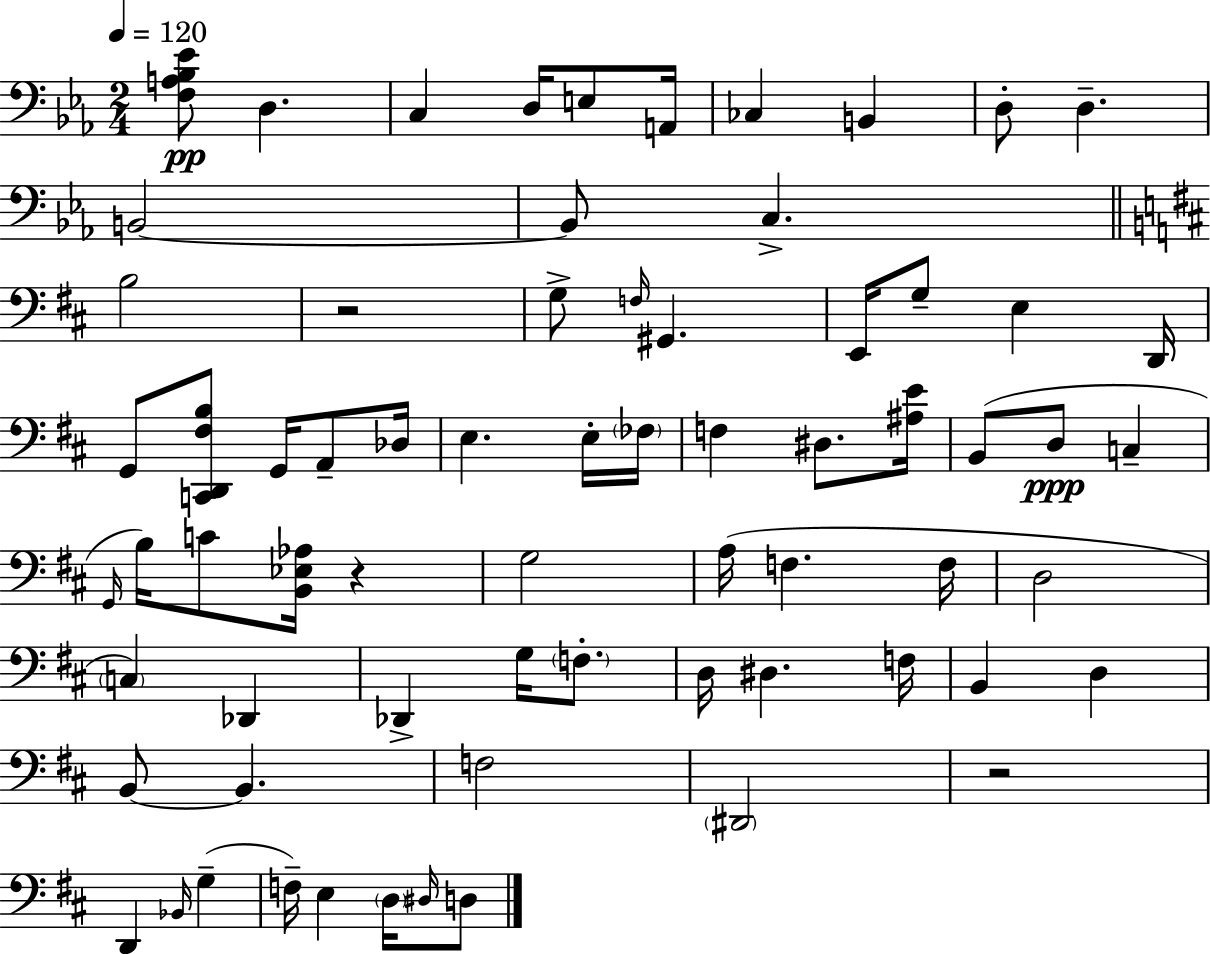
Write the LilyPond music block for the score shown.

{
  \clef bass
  \numericTimeSignature
  \time 2/4
  \key c \minor
  \tempo 4 = 120
  <f a bes ees'>8\pp d4. | c4 d16 e8 a,16 | ces4 b,4 | d8-. d4.-- | \break b,2~ | b,8 c4.-> | \bar "||" \break \key b \minor b2 | r2 | g8-> \grace { f16 } gis,4. | e,16 g8-- e4 d,16 | \break g,8 <c, d, fis b>8 g,16 a,8-- des16 | e4. e16-. \parenthesize fes16 | f4 dis8. <ais e'>16 | b,8( d8\ppp c4-- | \break \grace { g,16 }) b16 c'8 <b, ees aes>16 r4 | g2 | a16( f4. f16 | d2 | \break \parenthesize c4) des,4 | des,4-> g16 \parenthesize f8.-. | d16 dis4. f16 | b,4 d4 | \break b,8~ b,4. | f2 | \parenthesize dis,2 | r2 | \break d,4 \grace { bes,16 }( g4-- | f16--) e4 \parenthesize d16 \grace { dis16 } d8 | \bar "|."
}